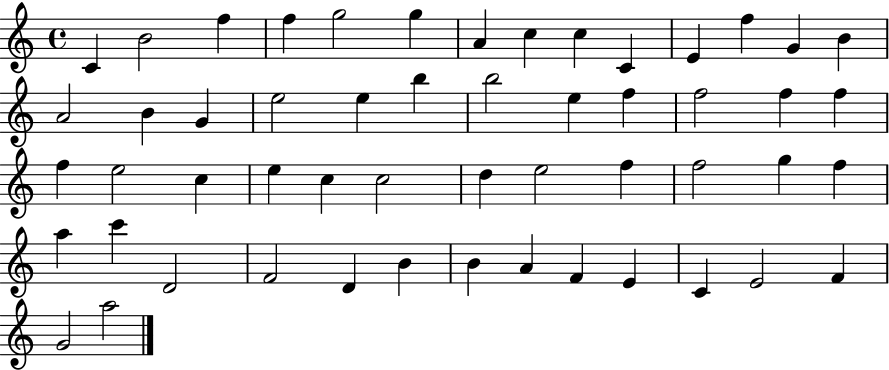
X:1
T:
M:C
L:1/8
K:C
C2 B4 f2 | f2 g4 g2 | A2 c2 c2 C2 | E2 f2 G2 B2 |
A4 B2 G2 | e4 e2 b2 | b4 e2 f2 | f4 f2 f2 |
f2 e4 c2 | e2 c2 c4 | d2 e4 f2 | f4 g2 f2 |
a2 c'2 D4 | F4 D2 B2 | B2 A2 F2 E2 | C2 E4 F2 |
G4 a4 |]